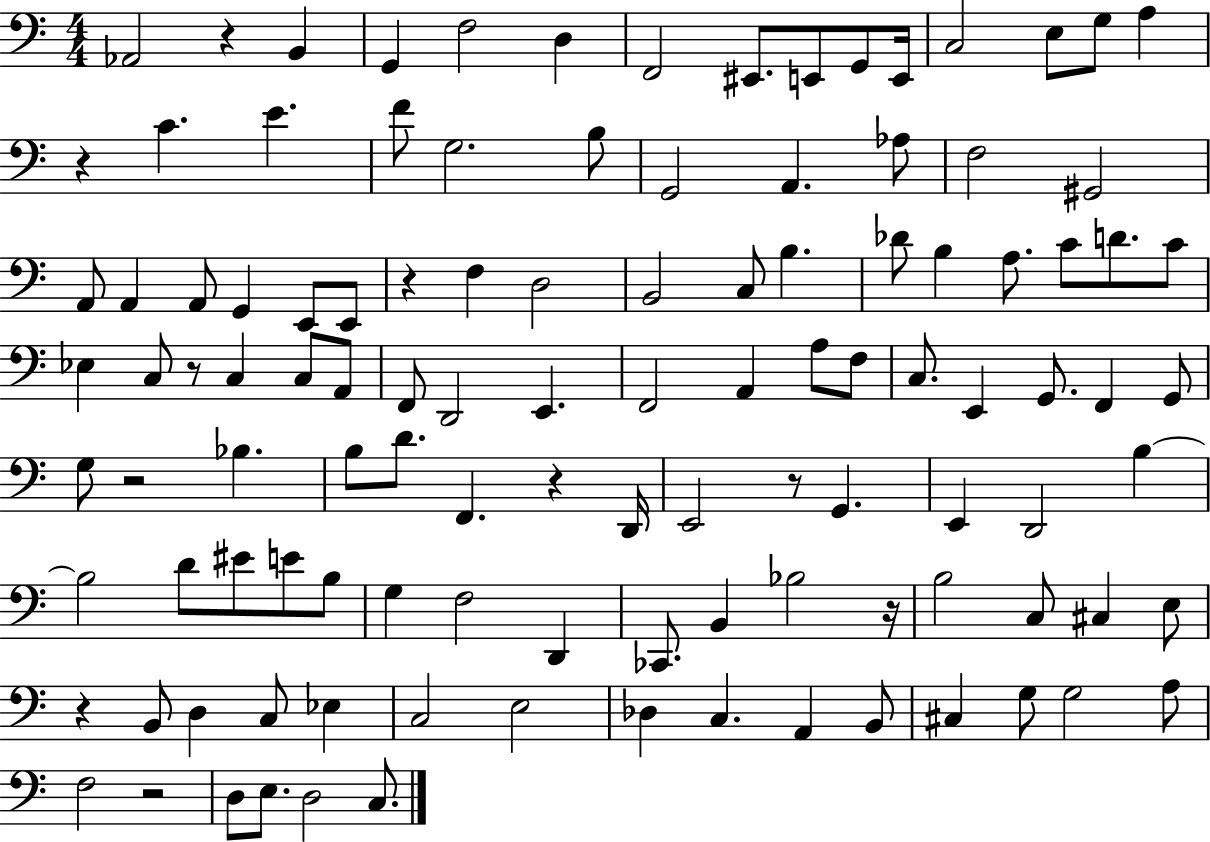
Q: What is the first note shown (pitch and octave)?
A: Ab2